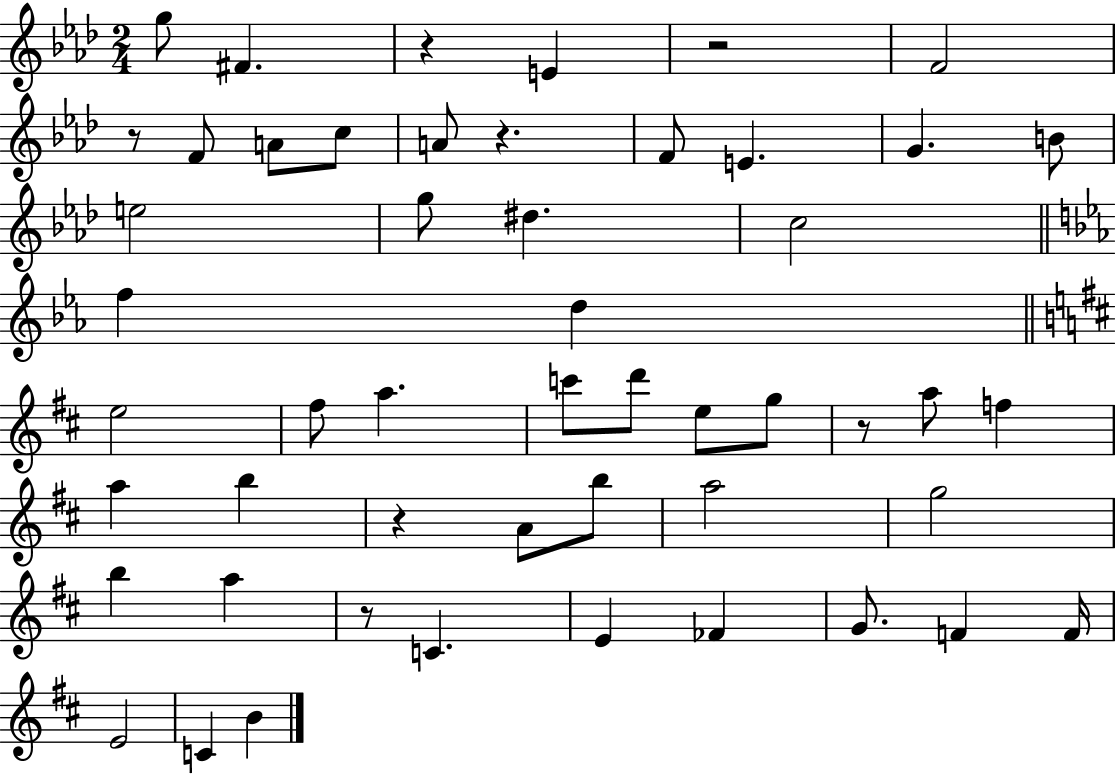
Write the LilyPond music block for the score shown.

{
  \clef treble
  \numericTimeSignature
  \time 2/4
  \key aes \major
  g''8 fis'4. | r4 e'4 | r2 | f'2 | \break r8 f'8 a'8 c''8 | a'8 r4. | f'8 e'4. | g'4. b'8 | \break e''2 | g''8 dis''4. | c''2 | \bar "||" \break \key ees \major f''4 d''4 | \bar "||" \break \key b \minor e''2 | fis''8 a''4. | c'''8 d'''8 e''8 g''8 | r8 a''8 f''4 | \break a''4 b''4 | r4 a'8 b''8 | a''2 | g''2 | \break b''4 a''4 | r8 c'4. | e'4 fes'4 | g'8. f'4 f'16 | \break e'2 | c'4 b'4 | \bar "|."
}